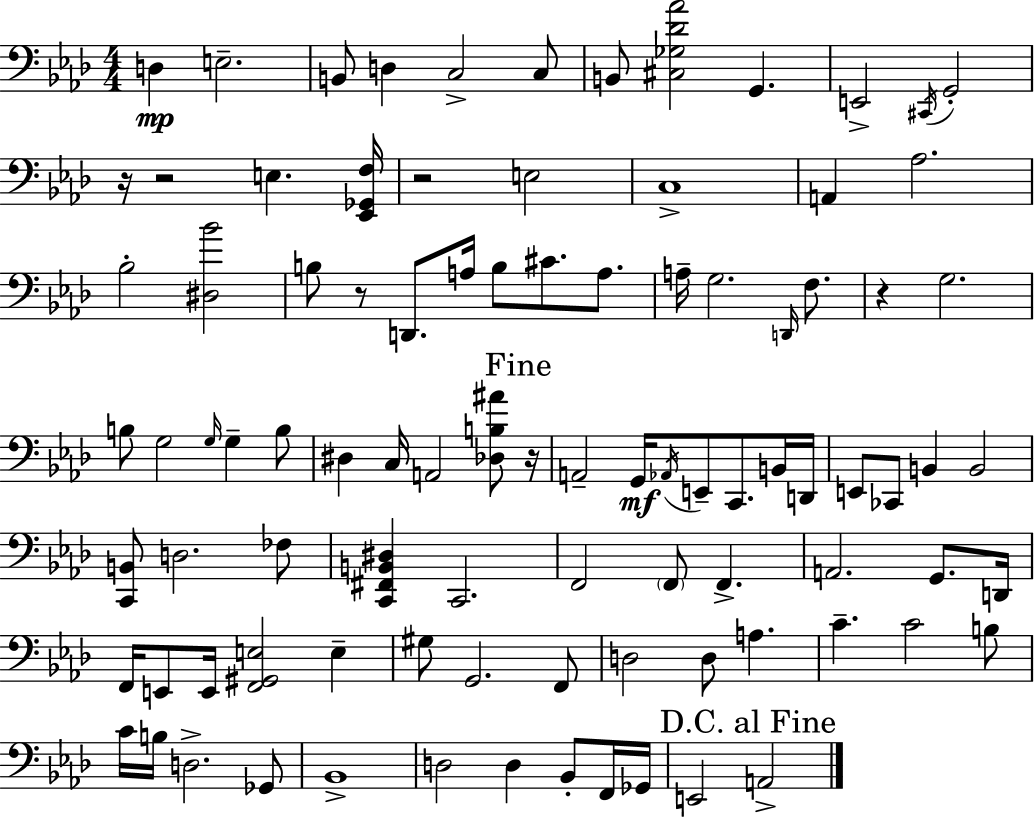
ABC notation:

X:1
T:
M:4/4
L:1/8
K:Fm clef=bass
!mp!=D,2 !tenuto!=E,6 | =B,, =D,2 !accent!C,4 C, | =B,, [^C,_G,DA]4 =G,,3 | !accent!=E,,4 {/^C,,/2} .G,,4 |
z/2 z4 =E,3 [_E,,_G,,F,]/2 | z4 =E,4 | !accent!C,8 | =A,,2 _A,6 |
.B,4 [^D,B]4 | =B, z =D,,3/2 =A,/2 =B, ^C3/2 =A,3/2 | !tenuto!=A,/2 G,6 {=D,,/2} F,3/2 | z2 G,6 |
=B, G,4 {G,/2} !tenuto!G,2 =B, | ^D,2 C,/2 =A,,4 [_D,=B,^A] z/2 "^Fine"| !tenuto!=A,,4 !mf!G,,/2 {/_A,,/2} !tenuto!=E,, C,,3/2 =B,,/2 =D,,/2 | =E,, _C,, =B,,2 =B,,4 |
[C,,=B,,] =D,6 _F, | [C,,^F,,=B,,^D,]2 C,,6 | F,,4 F,, !accent!F,,3 | =A,,6 G,,3/2 =D,,/2 |
F,,/2 =E,, =E,,/2 [F,,^G,,=E,]4 !tenuto!=E,2 | ^G, =G,,6 F,, | =D,4 =D, =A,3 | !tenuto!C3 C4 =B, |
C/2 =B,/2 !accent!=D,6 _G,, | !accent!B,,8 | =D,4 =D,2 .B,, F,,/2 _G,,/2 | =E,,4 !accent!=A,,4 "^D.C. al Fine"|]